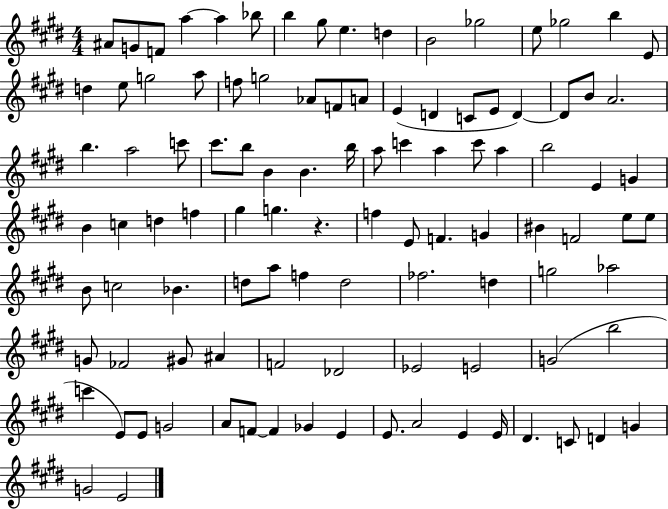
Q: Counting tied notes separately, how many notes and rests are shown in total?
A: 104